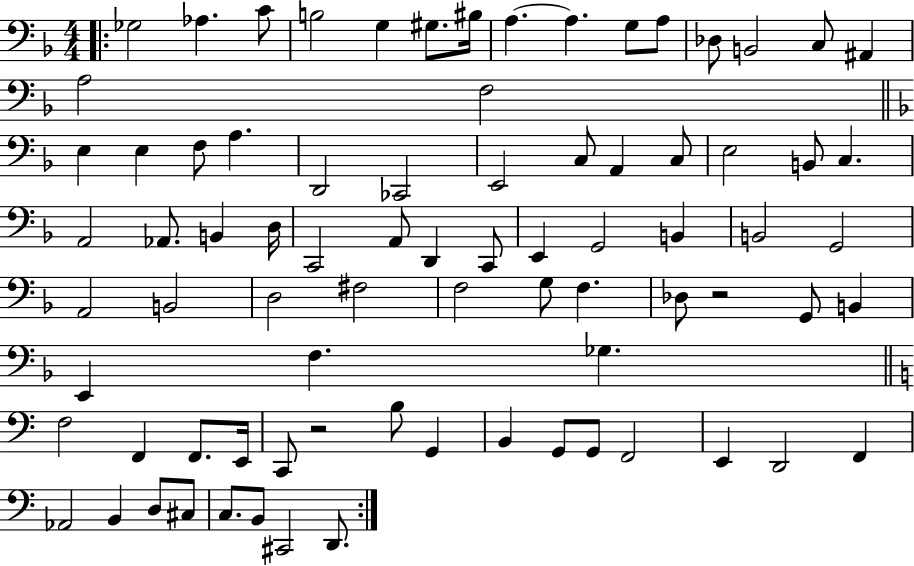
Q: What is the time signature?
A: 4/4